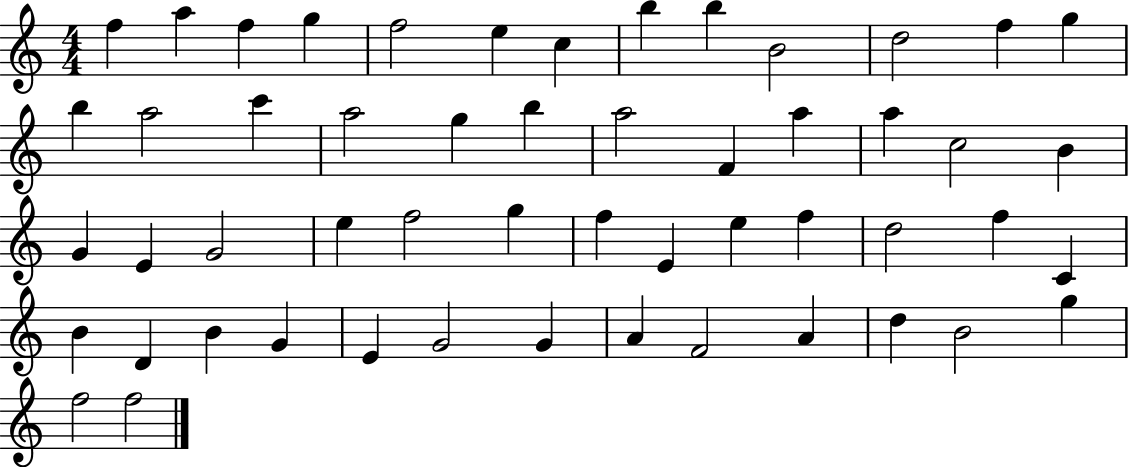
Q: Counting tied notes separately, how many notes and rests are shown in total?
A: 53